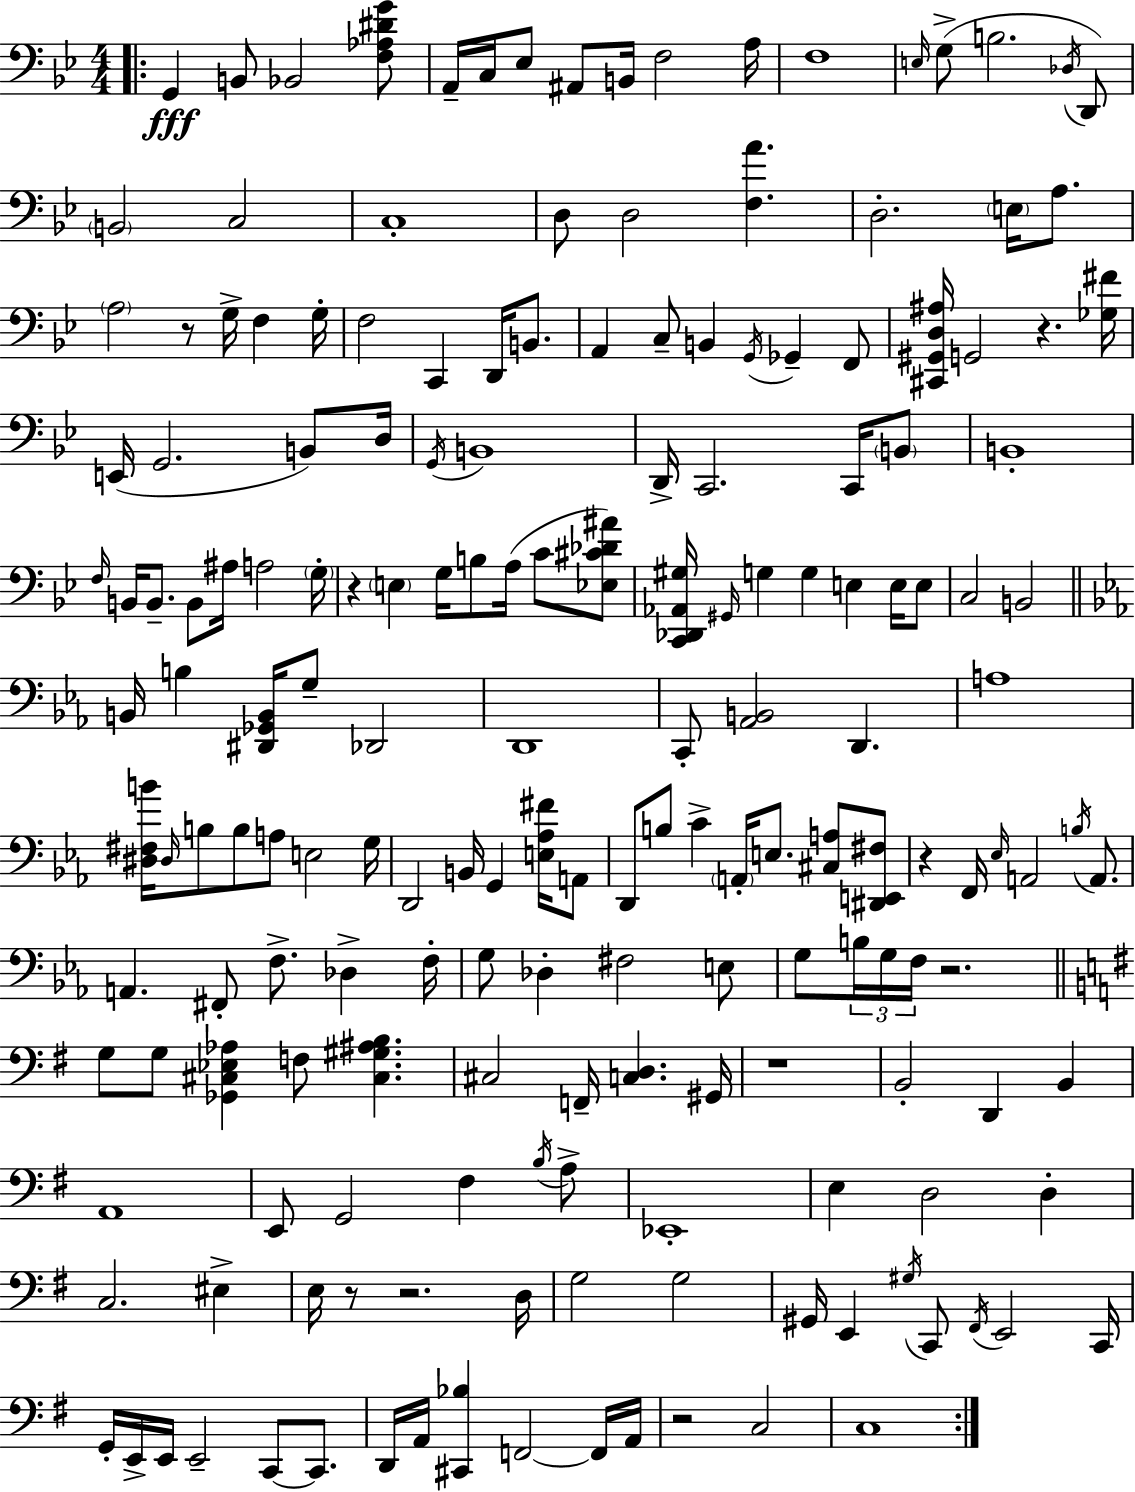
G2/q B2/e Bb2/h [F3,Ab3,D#4,G4]/e A2/s C3/s Eb3/e A#2/e B2/s F3/h A3/s F3/w {E3/s} G3/e B3/h. {Db3/s} D2/e B2/h C3/h C3/w D3/e D3/h [F3,A4]/q. D3/h. E3/s A3/e. A3/h R/e G3/s F3/q G3/s F3/h C2/q D2/s B2/e. A2/q C3/e B2/q {G2/s} Gb2/q F2/e [C#2,G#2,D3,A#3]/s G2/h R/q. [Gb3,F#4]/s E2/s G2/h. B2/e D3/s {G2/s} B2/w D2/s C2/h. C2/s B2/e B2/w {F3/s} B2/s B2/e. B2/e A#3/s A3/h G3/s R/q E3/q G3/s B3/e A3/s C4/e [Eb3,C#4,Db4,A#4]/e [C2,Db2,Ab2,G#3]/s {G#2/s} G3/q G3/q E3/q E3/s E3/e C3/h B2/h B2/s B3/q [D#2,Gb2,B2]/s G3/e Db2/h D2/w C2/e [Ab2,B2]/h D2/q. A3/w [D#3,F#3,B4]/s {D#3/s} B3/e B3/e A3/e E3/h G3/s D2/h B2/s G2/q [E3,Ab3,F#4]/s A2/e D2/e B3/e C4/q A2/s E3/e. [C#3,A3]/e [D#2,E2,F#3]/e R/q F2/s {Eb3/s} A2/h {B3/s} A2/e. A2/q. F#2/e F3/e. Db3/q F3/s G3/e Db3/q F#3/h E3/e G3/e 3(B3/s G3/s F3/s) R/h. G3/e G3/e [Gb2,C#3,Eb3,Ab3]/q F3/e [C#3,G#3,A#3,B3]/q. C#3/h F2/s [C3,D3]/q. G#2/s R/w B2/h D2/q B2/q A2/w E2/e G2/h F#3/q {B3/s} A3/e Eb2/w E3/q D3/h D3/q C3/h. E#3/q E3/s R/e R/h. D3/s G3/h G3/h G#2/s E2/q {G#3/s} C2/e {F#2/s} E2/h C2/s G2/s E2/s E2/s E2/h C2/e C2/e. D2/s A2/s [C#2,Bb3]/q F2/h F2/s A2/s R/h C3/h C3/w